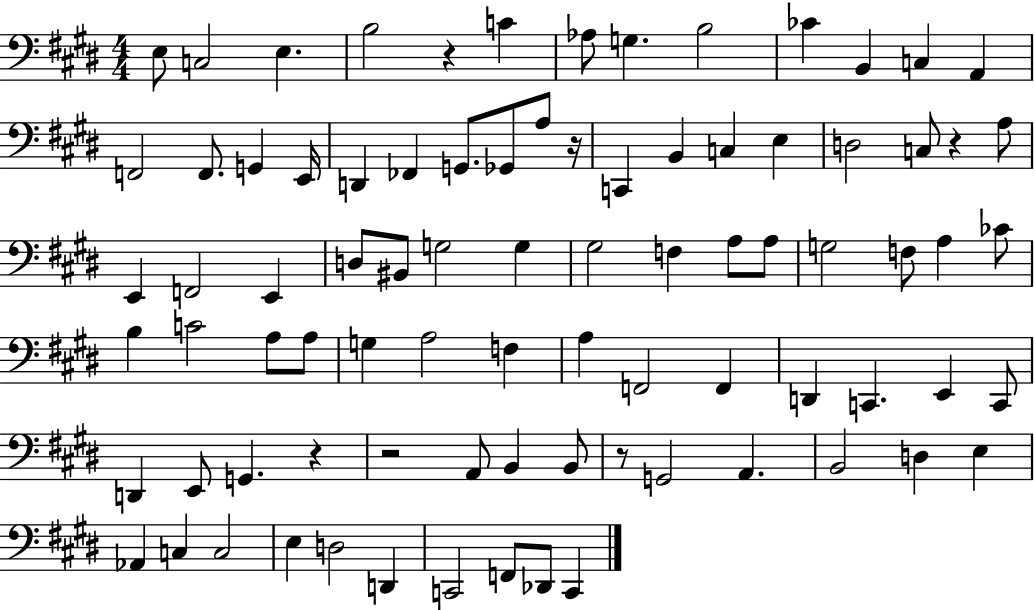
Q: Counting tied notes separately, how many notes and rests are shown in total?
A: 84